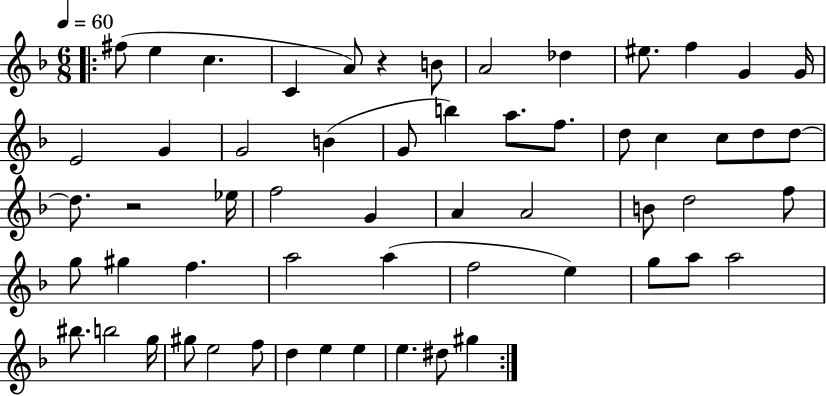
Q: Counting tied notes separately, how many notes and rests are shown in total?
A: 58